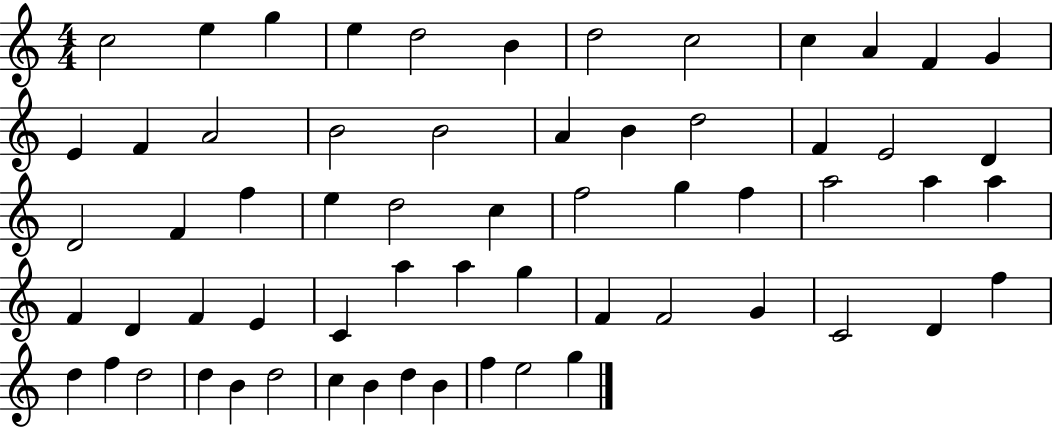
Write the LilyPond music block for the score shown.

{
  \clef treble
  \numericTimeSignature
  \time 4/4
  \key c \major
  c''2 e''4 g''4 | e''4 d''2 b'4 | d''2 c''2 | c''4 a'4 f'4 g'4 | \break e'4 f'4 a'2 | b'2 b'2 | a'4 b'4 d''2 | f'4 e'2 d'4 | \break d'2 f'4 f''4 | e''4 d''2 c''4 | f''2 g''4 f''4 | a''2 a''4 a''4 | \break f'4 d'4 f'4 e'4 | c'4 a''4 a''4 g''4 | f'4 f'2 g'4 | c'2 d'4 f''4 | \break d''4 f''4 d''2 | d''4 b'4 d''2 | c''4 b'4 d''4 b'4 | f''4 e''2 g''4 | \break \bar "|."
}